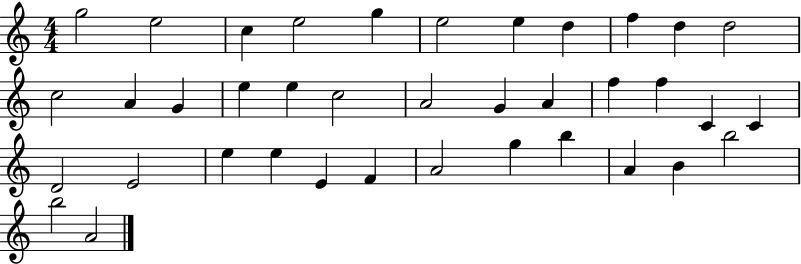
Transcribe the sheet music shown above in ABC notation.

X:1
T:
M:4/4
L:1/8
K:C
g4 e4 | c2 e4 g2 | e4 e2 d2 | f2 d2 d4 |
c4 A2 G2 | e2 e2 c4 | A4 G2 A2 | f2 f2 C2 C2 |
D4 E4 | e2 e2 E2 F2 | A4 g2 b2 | A2 B2 b4 |
b4 A4 |]